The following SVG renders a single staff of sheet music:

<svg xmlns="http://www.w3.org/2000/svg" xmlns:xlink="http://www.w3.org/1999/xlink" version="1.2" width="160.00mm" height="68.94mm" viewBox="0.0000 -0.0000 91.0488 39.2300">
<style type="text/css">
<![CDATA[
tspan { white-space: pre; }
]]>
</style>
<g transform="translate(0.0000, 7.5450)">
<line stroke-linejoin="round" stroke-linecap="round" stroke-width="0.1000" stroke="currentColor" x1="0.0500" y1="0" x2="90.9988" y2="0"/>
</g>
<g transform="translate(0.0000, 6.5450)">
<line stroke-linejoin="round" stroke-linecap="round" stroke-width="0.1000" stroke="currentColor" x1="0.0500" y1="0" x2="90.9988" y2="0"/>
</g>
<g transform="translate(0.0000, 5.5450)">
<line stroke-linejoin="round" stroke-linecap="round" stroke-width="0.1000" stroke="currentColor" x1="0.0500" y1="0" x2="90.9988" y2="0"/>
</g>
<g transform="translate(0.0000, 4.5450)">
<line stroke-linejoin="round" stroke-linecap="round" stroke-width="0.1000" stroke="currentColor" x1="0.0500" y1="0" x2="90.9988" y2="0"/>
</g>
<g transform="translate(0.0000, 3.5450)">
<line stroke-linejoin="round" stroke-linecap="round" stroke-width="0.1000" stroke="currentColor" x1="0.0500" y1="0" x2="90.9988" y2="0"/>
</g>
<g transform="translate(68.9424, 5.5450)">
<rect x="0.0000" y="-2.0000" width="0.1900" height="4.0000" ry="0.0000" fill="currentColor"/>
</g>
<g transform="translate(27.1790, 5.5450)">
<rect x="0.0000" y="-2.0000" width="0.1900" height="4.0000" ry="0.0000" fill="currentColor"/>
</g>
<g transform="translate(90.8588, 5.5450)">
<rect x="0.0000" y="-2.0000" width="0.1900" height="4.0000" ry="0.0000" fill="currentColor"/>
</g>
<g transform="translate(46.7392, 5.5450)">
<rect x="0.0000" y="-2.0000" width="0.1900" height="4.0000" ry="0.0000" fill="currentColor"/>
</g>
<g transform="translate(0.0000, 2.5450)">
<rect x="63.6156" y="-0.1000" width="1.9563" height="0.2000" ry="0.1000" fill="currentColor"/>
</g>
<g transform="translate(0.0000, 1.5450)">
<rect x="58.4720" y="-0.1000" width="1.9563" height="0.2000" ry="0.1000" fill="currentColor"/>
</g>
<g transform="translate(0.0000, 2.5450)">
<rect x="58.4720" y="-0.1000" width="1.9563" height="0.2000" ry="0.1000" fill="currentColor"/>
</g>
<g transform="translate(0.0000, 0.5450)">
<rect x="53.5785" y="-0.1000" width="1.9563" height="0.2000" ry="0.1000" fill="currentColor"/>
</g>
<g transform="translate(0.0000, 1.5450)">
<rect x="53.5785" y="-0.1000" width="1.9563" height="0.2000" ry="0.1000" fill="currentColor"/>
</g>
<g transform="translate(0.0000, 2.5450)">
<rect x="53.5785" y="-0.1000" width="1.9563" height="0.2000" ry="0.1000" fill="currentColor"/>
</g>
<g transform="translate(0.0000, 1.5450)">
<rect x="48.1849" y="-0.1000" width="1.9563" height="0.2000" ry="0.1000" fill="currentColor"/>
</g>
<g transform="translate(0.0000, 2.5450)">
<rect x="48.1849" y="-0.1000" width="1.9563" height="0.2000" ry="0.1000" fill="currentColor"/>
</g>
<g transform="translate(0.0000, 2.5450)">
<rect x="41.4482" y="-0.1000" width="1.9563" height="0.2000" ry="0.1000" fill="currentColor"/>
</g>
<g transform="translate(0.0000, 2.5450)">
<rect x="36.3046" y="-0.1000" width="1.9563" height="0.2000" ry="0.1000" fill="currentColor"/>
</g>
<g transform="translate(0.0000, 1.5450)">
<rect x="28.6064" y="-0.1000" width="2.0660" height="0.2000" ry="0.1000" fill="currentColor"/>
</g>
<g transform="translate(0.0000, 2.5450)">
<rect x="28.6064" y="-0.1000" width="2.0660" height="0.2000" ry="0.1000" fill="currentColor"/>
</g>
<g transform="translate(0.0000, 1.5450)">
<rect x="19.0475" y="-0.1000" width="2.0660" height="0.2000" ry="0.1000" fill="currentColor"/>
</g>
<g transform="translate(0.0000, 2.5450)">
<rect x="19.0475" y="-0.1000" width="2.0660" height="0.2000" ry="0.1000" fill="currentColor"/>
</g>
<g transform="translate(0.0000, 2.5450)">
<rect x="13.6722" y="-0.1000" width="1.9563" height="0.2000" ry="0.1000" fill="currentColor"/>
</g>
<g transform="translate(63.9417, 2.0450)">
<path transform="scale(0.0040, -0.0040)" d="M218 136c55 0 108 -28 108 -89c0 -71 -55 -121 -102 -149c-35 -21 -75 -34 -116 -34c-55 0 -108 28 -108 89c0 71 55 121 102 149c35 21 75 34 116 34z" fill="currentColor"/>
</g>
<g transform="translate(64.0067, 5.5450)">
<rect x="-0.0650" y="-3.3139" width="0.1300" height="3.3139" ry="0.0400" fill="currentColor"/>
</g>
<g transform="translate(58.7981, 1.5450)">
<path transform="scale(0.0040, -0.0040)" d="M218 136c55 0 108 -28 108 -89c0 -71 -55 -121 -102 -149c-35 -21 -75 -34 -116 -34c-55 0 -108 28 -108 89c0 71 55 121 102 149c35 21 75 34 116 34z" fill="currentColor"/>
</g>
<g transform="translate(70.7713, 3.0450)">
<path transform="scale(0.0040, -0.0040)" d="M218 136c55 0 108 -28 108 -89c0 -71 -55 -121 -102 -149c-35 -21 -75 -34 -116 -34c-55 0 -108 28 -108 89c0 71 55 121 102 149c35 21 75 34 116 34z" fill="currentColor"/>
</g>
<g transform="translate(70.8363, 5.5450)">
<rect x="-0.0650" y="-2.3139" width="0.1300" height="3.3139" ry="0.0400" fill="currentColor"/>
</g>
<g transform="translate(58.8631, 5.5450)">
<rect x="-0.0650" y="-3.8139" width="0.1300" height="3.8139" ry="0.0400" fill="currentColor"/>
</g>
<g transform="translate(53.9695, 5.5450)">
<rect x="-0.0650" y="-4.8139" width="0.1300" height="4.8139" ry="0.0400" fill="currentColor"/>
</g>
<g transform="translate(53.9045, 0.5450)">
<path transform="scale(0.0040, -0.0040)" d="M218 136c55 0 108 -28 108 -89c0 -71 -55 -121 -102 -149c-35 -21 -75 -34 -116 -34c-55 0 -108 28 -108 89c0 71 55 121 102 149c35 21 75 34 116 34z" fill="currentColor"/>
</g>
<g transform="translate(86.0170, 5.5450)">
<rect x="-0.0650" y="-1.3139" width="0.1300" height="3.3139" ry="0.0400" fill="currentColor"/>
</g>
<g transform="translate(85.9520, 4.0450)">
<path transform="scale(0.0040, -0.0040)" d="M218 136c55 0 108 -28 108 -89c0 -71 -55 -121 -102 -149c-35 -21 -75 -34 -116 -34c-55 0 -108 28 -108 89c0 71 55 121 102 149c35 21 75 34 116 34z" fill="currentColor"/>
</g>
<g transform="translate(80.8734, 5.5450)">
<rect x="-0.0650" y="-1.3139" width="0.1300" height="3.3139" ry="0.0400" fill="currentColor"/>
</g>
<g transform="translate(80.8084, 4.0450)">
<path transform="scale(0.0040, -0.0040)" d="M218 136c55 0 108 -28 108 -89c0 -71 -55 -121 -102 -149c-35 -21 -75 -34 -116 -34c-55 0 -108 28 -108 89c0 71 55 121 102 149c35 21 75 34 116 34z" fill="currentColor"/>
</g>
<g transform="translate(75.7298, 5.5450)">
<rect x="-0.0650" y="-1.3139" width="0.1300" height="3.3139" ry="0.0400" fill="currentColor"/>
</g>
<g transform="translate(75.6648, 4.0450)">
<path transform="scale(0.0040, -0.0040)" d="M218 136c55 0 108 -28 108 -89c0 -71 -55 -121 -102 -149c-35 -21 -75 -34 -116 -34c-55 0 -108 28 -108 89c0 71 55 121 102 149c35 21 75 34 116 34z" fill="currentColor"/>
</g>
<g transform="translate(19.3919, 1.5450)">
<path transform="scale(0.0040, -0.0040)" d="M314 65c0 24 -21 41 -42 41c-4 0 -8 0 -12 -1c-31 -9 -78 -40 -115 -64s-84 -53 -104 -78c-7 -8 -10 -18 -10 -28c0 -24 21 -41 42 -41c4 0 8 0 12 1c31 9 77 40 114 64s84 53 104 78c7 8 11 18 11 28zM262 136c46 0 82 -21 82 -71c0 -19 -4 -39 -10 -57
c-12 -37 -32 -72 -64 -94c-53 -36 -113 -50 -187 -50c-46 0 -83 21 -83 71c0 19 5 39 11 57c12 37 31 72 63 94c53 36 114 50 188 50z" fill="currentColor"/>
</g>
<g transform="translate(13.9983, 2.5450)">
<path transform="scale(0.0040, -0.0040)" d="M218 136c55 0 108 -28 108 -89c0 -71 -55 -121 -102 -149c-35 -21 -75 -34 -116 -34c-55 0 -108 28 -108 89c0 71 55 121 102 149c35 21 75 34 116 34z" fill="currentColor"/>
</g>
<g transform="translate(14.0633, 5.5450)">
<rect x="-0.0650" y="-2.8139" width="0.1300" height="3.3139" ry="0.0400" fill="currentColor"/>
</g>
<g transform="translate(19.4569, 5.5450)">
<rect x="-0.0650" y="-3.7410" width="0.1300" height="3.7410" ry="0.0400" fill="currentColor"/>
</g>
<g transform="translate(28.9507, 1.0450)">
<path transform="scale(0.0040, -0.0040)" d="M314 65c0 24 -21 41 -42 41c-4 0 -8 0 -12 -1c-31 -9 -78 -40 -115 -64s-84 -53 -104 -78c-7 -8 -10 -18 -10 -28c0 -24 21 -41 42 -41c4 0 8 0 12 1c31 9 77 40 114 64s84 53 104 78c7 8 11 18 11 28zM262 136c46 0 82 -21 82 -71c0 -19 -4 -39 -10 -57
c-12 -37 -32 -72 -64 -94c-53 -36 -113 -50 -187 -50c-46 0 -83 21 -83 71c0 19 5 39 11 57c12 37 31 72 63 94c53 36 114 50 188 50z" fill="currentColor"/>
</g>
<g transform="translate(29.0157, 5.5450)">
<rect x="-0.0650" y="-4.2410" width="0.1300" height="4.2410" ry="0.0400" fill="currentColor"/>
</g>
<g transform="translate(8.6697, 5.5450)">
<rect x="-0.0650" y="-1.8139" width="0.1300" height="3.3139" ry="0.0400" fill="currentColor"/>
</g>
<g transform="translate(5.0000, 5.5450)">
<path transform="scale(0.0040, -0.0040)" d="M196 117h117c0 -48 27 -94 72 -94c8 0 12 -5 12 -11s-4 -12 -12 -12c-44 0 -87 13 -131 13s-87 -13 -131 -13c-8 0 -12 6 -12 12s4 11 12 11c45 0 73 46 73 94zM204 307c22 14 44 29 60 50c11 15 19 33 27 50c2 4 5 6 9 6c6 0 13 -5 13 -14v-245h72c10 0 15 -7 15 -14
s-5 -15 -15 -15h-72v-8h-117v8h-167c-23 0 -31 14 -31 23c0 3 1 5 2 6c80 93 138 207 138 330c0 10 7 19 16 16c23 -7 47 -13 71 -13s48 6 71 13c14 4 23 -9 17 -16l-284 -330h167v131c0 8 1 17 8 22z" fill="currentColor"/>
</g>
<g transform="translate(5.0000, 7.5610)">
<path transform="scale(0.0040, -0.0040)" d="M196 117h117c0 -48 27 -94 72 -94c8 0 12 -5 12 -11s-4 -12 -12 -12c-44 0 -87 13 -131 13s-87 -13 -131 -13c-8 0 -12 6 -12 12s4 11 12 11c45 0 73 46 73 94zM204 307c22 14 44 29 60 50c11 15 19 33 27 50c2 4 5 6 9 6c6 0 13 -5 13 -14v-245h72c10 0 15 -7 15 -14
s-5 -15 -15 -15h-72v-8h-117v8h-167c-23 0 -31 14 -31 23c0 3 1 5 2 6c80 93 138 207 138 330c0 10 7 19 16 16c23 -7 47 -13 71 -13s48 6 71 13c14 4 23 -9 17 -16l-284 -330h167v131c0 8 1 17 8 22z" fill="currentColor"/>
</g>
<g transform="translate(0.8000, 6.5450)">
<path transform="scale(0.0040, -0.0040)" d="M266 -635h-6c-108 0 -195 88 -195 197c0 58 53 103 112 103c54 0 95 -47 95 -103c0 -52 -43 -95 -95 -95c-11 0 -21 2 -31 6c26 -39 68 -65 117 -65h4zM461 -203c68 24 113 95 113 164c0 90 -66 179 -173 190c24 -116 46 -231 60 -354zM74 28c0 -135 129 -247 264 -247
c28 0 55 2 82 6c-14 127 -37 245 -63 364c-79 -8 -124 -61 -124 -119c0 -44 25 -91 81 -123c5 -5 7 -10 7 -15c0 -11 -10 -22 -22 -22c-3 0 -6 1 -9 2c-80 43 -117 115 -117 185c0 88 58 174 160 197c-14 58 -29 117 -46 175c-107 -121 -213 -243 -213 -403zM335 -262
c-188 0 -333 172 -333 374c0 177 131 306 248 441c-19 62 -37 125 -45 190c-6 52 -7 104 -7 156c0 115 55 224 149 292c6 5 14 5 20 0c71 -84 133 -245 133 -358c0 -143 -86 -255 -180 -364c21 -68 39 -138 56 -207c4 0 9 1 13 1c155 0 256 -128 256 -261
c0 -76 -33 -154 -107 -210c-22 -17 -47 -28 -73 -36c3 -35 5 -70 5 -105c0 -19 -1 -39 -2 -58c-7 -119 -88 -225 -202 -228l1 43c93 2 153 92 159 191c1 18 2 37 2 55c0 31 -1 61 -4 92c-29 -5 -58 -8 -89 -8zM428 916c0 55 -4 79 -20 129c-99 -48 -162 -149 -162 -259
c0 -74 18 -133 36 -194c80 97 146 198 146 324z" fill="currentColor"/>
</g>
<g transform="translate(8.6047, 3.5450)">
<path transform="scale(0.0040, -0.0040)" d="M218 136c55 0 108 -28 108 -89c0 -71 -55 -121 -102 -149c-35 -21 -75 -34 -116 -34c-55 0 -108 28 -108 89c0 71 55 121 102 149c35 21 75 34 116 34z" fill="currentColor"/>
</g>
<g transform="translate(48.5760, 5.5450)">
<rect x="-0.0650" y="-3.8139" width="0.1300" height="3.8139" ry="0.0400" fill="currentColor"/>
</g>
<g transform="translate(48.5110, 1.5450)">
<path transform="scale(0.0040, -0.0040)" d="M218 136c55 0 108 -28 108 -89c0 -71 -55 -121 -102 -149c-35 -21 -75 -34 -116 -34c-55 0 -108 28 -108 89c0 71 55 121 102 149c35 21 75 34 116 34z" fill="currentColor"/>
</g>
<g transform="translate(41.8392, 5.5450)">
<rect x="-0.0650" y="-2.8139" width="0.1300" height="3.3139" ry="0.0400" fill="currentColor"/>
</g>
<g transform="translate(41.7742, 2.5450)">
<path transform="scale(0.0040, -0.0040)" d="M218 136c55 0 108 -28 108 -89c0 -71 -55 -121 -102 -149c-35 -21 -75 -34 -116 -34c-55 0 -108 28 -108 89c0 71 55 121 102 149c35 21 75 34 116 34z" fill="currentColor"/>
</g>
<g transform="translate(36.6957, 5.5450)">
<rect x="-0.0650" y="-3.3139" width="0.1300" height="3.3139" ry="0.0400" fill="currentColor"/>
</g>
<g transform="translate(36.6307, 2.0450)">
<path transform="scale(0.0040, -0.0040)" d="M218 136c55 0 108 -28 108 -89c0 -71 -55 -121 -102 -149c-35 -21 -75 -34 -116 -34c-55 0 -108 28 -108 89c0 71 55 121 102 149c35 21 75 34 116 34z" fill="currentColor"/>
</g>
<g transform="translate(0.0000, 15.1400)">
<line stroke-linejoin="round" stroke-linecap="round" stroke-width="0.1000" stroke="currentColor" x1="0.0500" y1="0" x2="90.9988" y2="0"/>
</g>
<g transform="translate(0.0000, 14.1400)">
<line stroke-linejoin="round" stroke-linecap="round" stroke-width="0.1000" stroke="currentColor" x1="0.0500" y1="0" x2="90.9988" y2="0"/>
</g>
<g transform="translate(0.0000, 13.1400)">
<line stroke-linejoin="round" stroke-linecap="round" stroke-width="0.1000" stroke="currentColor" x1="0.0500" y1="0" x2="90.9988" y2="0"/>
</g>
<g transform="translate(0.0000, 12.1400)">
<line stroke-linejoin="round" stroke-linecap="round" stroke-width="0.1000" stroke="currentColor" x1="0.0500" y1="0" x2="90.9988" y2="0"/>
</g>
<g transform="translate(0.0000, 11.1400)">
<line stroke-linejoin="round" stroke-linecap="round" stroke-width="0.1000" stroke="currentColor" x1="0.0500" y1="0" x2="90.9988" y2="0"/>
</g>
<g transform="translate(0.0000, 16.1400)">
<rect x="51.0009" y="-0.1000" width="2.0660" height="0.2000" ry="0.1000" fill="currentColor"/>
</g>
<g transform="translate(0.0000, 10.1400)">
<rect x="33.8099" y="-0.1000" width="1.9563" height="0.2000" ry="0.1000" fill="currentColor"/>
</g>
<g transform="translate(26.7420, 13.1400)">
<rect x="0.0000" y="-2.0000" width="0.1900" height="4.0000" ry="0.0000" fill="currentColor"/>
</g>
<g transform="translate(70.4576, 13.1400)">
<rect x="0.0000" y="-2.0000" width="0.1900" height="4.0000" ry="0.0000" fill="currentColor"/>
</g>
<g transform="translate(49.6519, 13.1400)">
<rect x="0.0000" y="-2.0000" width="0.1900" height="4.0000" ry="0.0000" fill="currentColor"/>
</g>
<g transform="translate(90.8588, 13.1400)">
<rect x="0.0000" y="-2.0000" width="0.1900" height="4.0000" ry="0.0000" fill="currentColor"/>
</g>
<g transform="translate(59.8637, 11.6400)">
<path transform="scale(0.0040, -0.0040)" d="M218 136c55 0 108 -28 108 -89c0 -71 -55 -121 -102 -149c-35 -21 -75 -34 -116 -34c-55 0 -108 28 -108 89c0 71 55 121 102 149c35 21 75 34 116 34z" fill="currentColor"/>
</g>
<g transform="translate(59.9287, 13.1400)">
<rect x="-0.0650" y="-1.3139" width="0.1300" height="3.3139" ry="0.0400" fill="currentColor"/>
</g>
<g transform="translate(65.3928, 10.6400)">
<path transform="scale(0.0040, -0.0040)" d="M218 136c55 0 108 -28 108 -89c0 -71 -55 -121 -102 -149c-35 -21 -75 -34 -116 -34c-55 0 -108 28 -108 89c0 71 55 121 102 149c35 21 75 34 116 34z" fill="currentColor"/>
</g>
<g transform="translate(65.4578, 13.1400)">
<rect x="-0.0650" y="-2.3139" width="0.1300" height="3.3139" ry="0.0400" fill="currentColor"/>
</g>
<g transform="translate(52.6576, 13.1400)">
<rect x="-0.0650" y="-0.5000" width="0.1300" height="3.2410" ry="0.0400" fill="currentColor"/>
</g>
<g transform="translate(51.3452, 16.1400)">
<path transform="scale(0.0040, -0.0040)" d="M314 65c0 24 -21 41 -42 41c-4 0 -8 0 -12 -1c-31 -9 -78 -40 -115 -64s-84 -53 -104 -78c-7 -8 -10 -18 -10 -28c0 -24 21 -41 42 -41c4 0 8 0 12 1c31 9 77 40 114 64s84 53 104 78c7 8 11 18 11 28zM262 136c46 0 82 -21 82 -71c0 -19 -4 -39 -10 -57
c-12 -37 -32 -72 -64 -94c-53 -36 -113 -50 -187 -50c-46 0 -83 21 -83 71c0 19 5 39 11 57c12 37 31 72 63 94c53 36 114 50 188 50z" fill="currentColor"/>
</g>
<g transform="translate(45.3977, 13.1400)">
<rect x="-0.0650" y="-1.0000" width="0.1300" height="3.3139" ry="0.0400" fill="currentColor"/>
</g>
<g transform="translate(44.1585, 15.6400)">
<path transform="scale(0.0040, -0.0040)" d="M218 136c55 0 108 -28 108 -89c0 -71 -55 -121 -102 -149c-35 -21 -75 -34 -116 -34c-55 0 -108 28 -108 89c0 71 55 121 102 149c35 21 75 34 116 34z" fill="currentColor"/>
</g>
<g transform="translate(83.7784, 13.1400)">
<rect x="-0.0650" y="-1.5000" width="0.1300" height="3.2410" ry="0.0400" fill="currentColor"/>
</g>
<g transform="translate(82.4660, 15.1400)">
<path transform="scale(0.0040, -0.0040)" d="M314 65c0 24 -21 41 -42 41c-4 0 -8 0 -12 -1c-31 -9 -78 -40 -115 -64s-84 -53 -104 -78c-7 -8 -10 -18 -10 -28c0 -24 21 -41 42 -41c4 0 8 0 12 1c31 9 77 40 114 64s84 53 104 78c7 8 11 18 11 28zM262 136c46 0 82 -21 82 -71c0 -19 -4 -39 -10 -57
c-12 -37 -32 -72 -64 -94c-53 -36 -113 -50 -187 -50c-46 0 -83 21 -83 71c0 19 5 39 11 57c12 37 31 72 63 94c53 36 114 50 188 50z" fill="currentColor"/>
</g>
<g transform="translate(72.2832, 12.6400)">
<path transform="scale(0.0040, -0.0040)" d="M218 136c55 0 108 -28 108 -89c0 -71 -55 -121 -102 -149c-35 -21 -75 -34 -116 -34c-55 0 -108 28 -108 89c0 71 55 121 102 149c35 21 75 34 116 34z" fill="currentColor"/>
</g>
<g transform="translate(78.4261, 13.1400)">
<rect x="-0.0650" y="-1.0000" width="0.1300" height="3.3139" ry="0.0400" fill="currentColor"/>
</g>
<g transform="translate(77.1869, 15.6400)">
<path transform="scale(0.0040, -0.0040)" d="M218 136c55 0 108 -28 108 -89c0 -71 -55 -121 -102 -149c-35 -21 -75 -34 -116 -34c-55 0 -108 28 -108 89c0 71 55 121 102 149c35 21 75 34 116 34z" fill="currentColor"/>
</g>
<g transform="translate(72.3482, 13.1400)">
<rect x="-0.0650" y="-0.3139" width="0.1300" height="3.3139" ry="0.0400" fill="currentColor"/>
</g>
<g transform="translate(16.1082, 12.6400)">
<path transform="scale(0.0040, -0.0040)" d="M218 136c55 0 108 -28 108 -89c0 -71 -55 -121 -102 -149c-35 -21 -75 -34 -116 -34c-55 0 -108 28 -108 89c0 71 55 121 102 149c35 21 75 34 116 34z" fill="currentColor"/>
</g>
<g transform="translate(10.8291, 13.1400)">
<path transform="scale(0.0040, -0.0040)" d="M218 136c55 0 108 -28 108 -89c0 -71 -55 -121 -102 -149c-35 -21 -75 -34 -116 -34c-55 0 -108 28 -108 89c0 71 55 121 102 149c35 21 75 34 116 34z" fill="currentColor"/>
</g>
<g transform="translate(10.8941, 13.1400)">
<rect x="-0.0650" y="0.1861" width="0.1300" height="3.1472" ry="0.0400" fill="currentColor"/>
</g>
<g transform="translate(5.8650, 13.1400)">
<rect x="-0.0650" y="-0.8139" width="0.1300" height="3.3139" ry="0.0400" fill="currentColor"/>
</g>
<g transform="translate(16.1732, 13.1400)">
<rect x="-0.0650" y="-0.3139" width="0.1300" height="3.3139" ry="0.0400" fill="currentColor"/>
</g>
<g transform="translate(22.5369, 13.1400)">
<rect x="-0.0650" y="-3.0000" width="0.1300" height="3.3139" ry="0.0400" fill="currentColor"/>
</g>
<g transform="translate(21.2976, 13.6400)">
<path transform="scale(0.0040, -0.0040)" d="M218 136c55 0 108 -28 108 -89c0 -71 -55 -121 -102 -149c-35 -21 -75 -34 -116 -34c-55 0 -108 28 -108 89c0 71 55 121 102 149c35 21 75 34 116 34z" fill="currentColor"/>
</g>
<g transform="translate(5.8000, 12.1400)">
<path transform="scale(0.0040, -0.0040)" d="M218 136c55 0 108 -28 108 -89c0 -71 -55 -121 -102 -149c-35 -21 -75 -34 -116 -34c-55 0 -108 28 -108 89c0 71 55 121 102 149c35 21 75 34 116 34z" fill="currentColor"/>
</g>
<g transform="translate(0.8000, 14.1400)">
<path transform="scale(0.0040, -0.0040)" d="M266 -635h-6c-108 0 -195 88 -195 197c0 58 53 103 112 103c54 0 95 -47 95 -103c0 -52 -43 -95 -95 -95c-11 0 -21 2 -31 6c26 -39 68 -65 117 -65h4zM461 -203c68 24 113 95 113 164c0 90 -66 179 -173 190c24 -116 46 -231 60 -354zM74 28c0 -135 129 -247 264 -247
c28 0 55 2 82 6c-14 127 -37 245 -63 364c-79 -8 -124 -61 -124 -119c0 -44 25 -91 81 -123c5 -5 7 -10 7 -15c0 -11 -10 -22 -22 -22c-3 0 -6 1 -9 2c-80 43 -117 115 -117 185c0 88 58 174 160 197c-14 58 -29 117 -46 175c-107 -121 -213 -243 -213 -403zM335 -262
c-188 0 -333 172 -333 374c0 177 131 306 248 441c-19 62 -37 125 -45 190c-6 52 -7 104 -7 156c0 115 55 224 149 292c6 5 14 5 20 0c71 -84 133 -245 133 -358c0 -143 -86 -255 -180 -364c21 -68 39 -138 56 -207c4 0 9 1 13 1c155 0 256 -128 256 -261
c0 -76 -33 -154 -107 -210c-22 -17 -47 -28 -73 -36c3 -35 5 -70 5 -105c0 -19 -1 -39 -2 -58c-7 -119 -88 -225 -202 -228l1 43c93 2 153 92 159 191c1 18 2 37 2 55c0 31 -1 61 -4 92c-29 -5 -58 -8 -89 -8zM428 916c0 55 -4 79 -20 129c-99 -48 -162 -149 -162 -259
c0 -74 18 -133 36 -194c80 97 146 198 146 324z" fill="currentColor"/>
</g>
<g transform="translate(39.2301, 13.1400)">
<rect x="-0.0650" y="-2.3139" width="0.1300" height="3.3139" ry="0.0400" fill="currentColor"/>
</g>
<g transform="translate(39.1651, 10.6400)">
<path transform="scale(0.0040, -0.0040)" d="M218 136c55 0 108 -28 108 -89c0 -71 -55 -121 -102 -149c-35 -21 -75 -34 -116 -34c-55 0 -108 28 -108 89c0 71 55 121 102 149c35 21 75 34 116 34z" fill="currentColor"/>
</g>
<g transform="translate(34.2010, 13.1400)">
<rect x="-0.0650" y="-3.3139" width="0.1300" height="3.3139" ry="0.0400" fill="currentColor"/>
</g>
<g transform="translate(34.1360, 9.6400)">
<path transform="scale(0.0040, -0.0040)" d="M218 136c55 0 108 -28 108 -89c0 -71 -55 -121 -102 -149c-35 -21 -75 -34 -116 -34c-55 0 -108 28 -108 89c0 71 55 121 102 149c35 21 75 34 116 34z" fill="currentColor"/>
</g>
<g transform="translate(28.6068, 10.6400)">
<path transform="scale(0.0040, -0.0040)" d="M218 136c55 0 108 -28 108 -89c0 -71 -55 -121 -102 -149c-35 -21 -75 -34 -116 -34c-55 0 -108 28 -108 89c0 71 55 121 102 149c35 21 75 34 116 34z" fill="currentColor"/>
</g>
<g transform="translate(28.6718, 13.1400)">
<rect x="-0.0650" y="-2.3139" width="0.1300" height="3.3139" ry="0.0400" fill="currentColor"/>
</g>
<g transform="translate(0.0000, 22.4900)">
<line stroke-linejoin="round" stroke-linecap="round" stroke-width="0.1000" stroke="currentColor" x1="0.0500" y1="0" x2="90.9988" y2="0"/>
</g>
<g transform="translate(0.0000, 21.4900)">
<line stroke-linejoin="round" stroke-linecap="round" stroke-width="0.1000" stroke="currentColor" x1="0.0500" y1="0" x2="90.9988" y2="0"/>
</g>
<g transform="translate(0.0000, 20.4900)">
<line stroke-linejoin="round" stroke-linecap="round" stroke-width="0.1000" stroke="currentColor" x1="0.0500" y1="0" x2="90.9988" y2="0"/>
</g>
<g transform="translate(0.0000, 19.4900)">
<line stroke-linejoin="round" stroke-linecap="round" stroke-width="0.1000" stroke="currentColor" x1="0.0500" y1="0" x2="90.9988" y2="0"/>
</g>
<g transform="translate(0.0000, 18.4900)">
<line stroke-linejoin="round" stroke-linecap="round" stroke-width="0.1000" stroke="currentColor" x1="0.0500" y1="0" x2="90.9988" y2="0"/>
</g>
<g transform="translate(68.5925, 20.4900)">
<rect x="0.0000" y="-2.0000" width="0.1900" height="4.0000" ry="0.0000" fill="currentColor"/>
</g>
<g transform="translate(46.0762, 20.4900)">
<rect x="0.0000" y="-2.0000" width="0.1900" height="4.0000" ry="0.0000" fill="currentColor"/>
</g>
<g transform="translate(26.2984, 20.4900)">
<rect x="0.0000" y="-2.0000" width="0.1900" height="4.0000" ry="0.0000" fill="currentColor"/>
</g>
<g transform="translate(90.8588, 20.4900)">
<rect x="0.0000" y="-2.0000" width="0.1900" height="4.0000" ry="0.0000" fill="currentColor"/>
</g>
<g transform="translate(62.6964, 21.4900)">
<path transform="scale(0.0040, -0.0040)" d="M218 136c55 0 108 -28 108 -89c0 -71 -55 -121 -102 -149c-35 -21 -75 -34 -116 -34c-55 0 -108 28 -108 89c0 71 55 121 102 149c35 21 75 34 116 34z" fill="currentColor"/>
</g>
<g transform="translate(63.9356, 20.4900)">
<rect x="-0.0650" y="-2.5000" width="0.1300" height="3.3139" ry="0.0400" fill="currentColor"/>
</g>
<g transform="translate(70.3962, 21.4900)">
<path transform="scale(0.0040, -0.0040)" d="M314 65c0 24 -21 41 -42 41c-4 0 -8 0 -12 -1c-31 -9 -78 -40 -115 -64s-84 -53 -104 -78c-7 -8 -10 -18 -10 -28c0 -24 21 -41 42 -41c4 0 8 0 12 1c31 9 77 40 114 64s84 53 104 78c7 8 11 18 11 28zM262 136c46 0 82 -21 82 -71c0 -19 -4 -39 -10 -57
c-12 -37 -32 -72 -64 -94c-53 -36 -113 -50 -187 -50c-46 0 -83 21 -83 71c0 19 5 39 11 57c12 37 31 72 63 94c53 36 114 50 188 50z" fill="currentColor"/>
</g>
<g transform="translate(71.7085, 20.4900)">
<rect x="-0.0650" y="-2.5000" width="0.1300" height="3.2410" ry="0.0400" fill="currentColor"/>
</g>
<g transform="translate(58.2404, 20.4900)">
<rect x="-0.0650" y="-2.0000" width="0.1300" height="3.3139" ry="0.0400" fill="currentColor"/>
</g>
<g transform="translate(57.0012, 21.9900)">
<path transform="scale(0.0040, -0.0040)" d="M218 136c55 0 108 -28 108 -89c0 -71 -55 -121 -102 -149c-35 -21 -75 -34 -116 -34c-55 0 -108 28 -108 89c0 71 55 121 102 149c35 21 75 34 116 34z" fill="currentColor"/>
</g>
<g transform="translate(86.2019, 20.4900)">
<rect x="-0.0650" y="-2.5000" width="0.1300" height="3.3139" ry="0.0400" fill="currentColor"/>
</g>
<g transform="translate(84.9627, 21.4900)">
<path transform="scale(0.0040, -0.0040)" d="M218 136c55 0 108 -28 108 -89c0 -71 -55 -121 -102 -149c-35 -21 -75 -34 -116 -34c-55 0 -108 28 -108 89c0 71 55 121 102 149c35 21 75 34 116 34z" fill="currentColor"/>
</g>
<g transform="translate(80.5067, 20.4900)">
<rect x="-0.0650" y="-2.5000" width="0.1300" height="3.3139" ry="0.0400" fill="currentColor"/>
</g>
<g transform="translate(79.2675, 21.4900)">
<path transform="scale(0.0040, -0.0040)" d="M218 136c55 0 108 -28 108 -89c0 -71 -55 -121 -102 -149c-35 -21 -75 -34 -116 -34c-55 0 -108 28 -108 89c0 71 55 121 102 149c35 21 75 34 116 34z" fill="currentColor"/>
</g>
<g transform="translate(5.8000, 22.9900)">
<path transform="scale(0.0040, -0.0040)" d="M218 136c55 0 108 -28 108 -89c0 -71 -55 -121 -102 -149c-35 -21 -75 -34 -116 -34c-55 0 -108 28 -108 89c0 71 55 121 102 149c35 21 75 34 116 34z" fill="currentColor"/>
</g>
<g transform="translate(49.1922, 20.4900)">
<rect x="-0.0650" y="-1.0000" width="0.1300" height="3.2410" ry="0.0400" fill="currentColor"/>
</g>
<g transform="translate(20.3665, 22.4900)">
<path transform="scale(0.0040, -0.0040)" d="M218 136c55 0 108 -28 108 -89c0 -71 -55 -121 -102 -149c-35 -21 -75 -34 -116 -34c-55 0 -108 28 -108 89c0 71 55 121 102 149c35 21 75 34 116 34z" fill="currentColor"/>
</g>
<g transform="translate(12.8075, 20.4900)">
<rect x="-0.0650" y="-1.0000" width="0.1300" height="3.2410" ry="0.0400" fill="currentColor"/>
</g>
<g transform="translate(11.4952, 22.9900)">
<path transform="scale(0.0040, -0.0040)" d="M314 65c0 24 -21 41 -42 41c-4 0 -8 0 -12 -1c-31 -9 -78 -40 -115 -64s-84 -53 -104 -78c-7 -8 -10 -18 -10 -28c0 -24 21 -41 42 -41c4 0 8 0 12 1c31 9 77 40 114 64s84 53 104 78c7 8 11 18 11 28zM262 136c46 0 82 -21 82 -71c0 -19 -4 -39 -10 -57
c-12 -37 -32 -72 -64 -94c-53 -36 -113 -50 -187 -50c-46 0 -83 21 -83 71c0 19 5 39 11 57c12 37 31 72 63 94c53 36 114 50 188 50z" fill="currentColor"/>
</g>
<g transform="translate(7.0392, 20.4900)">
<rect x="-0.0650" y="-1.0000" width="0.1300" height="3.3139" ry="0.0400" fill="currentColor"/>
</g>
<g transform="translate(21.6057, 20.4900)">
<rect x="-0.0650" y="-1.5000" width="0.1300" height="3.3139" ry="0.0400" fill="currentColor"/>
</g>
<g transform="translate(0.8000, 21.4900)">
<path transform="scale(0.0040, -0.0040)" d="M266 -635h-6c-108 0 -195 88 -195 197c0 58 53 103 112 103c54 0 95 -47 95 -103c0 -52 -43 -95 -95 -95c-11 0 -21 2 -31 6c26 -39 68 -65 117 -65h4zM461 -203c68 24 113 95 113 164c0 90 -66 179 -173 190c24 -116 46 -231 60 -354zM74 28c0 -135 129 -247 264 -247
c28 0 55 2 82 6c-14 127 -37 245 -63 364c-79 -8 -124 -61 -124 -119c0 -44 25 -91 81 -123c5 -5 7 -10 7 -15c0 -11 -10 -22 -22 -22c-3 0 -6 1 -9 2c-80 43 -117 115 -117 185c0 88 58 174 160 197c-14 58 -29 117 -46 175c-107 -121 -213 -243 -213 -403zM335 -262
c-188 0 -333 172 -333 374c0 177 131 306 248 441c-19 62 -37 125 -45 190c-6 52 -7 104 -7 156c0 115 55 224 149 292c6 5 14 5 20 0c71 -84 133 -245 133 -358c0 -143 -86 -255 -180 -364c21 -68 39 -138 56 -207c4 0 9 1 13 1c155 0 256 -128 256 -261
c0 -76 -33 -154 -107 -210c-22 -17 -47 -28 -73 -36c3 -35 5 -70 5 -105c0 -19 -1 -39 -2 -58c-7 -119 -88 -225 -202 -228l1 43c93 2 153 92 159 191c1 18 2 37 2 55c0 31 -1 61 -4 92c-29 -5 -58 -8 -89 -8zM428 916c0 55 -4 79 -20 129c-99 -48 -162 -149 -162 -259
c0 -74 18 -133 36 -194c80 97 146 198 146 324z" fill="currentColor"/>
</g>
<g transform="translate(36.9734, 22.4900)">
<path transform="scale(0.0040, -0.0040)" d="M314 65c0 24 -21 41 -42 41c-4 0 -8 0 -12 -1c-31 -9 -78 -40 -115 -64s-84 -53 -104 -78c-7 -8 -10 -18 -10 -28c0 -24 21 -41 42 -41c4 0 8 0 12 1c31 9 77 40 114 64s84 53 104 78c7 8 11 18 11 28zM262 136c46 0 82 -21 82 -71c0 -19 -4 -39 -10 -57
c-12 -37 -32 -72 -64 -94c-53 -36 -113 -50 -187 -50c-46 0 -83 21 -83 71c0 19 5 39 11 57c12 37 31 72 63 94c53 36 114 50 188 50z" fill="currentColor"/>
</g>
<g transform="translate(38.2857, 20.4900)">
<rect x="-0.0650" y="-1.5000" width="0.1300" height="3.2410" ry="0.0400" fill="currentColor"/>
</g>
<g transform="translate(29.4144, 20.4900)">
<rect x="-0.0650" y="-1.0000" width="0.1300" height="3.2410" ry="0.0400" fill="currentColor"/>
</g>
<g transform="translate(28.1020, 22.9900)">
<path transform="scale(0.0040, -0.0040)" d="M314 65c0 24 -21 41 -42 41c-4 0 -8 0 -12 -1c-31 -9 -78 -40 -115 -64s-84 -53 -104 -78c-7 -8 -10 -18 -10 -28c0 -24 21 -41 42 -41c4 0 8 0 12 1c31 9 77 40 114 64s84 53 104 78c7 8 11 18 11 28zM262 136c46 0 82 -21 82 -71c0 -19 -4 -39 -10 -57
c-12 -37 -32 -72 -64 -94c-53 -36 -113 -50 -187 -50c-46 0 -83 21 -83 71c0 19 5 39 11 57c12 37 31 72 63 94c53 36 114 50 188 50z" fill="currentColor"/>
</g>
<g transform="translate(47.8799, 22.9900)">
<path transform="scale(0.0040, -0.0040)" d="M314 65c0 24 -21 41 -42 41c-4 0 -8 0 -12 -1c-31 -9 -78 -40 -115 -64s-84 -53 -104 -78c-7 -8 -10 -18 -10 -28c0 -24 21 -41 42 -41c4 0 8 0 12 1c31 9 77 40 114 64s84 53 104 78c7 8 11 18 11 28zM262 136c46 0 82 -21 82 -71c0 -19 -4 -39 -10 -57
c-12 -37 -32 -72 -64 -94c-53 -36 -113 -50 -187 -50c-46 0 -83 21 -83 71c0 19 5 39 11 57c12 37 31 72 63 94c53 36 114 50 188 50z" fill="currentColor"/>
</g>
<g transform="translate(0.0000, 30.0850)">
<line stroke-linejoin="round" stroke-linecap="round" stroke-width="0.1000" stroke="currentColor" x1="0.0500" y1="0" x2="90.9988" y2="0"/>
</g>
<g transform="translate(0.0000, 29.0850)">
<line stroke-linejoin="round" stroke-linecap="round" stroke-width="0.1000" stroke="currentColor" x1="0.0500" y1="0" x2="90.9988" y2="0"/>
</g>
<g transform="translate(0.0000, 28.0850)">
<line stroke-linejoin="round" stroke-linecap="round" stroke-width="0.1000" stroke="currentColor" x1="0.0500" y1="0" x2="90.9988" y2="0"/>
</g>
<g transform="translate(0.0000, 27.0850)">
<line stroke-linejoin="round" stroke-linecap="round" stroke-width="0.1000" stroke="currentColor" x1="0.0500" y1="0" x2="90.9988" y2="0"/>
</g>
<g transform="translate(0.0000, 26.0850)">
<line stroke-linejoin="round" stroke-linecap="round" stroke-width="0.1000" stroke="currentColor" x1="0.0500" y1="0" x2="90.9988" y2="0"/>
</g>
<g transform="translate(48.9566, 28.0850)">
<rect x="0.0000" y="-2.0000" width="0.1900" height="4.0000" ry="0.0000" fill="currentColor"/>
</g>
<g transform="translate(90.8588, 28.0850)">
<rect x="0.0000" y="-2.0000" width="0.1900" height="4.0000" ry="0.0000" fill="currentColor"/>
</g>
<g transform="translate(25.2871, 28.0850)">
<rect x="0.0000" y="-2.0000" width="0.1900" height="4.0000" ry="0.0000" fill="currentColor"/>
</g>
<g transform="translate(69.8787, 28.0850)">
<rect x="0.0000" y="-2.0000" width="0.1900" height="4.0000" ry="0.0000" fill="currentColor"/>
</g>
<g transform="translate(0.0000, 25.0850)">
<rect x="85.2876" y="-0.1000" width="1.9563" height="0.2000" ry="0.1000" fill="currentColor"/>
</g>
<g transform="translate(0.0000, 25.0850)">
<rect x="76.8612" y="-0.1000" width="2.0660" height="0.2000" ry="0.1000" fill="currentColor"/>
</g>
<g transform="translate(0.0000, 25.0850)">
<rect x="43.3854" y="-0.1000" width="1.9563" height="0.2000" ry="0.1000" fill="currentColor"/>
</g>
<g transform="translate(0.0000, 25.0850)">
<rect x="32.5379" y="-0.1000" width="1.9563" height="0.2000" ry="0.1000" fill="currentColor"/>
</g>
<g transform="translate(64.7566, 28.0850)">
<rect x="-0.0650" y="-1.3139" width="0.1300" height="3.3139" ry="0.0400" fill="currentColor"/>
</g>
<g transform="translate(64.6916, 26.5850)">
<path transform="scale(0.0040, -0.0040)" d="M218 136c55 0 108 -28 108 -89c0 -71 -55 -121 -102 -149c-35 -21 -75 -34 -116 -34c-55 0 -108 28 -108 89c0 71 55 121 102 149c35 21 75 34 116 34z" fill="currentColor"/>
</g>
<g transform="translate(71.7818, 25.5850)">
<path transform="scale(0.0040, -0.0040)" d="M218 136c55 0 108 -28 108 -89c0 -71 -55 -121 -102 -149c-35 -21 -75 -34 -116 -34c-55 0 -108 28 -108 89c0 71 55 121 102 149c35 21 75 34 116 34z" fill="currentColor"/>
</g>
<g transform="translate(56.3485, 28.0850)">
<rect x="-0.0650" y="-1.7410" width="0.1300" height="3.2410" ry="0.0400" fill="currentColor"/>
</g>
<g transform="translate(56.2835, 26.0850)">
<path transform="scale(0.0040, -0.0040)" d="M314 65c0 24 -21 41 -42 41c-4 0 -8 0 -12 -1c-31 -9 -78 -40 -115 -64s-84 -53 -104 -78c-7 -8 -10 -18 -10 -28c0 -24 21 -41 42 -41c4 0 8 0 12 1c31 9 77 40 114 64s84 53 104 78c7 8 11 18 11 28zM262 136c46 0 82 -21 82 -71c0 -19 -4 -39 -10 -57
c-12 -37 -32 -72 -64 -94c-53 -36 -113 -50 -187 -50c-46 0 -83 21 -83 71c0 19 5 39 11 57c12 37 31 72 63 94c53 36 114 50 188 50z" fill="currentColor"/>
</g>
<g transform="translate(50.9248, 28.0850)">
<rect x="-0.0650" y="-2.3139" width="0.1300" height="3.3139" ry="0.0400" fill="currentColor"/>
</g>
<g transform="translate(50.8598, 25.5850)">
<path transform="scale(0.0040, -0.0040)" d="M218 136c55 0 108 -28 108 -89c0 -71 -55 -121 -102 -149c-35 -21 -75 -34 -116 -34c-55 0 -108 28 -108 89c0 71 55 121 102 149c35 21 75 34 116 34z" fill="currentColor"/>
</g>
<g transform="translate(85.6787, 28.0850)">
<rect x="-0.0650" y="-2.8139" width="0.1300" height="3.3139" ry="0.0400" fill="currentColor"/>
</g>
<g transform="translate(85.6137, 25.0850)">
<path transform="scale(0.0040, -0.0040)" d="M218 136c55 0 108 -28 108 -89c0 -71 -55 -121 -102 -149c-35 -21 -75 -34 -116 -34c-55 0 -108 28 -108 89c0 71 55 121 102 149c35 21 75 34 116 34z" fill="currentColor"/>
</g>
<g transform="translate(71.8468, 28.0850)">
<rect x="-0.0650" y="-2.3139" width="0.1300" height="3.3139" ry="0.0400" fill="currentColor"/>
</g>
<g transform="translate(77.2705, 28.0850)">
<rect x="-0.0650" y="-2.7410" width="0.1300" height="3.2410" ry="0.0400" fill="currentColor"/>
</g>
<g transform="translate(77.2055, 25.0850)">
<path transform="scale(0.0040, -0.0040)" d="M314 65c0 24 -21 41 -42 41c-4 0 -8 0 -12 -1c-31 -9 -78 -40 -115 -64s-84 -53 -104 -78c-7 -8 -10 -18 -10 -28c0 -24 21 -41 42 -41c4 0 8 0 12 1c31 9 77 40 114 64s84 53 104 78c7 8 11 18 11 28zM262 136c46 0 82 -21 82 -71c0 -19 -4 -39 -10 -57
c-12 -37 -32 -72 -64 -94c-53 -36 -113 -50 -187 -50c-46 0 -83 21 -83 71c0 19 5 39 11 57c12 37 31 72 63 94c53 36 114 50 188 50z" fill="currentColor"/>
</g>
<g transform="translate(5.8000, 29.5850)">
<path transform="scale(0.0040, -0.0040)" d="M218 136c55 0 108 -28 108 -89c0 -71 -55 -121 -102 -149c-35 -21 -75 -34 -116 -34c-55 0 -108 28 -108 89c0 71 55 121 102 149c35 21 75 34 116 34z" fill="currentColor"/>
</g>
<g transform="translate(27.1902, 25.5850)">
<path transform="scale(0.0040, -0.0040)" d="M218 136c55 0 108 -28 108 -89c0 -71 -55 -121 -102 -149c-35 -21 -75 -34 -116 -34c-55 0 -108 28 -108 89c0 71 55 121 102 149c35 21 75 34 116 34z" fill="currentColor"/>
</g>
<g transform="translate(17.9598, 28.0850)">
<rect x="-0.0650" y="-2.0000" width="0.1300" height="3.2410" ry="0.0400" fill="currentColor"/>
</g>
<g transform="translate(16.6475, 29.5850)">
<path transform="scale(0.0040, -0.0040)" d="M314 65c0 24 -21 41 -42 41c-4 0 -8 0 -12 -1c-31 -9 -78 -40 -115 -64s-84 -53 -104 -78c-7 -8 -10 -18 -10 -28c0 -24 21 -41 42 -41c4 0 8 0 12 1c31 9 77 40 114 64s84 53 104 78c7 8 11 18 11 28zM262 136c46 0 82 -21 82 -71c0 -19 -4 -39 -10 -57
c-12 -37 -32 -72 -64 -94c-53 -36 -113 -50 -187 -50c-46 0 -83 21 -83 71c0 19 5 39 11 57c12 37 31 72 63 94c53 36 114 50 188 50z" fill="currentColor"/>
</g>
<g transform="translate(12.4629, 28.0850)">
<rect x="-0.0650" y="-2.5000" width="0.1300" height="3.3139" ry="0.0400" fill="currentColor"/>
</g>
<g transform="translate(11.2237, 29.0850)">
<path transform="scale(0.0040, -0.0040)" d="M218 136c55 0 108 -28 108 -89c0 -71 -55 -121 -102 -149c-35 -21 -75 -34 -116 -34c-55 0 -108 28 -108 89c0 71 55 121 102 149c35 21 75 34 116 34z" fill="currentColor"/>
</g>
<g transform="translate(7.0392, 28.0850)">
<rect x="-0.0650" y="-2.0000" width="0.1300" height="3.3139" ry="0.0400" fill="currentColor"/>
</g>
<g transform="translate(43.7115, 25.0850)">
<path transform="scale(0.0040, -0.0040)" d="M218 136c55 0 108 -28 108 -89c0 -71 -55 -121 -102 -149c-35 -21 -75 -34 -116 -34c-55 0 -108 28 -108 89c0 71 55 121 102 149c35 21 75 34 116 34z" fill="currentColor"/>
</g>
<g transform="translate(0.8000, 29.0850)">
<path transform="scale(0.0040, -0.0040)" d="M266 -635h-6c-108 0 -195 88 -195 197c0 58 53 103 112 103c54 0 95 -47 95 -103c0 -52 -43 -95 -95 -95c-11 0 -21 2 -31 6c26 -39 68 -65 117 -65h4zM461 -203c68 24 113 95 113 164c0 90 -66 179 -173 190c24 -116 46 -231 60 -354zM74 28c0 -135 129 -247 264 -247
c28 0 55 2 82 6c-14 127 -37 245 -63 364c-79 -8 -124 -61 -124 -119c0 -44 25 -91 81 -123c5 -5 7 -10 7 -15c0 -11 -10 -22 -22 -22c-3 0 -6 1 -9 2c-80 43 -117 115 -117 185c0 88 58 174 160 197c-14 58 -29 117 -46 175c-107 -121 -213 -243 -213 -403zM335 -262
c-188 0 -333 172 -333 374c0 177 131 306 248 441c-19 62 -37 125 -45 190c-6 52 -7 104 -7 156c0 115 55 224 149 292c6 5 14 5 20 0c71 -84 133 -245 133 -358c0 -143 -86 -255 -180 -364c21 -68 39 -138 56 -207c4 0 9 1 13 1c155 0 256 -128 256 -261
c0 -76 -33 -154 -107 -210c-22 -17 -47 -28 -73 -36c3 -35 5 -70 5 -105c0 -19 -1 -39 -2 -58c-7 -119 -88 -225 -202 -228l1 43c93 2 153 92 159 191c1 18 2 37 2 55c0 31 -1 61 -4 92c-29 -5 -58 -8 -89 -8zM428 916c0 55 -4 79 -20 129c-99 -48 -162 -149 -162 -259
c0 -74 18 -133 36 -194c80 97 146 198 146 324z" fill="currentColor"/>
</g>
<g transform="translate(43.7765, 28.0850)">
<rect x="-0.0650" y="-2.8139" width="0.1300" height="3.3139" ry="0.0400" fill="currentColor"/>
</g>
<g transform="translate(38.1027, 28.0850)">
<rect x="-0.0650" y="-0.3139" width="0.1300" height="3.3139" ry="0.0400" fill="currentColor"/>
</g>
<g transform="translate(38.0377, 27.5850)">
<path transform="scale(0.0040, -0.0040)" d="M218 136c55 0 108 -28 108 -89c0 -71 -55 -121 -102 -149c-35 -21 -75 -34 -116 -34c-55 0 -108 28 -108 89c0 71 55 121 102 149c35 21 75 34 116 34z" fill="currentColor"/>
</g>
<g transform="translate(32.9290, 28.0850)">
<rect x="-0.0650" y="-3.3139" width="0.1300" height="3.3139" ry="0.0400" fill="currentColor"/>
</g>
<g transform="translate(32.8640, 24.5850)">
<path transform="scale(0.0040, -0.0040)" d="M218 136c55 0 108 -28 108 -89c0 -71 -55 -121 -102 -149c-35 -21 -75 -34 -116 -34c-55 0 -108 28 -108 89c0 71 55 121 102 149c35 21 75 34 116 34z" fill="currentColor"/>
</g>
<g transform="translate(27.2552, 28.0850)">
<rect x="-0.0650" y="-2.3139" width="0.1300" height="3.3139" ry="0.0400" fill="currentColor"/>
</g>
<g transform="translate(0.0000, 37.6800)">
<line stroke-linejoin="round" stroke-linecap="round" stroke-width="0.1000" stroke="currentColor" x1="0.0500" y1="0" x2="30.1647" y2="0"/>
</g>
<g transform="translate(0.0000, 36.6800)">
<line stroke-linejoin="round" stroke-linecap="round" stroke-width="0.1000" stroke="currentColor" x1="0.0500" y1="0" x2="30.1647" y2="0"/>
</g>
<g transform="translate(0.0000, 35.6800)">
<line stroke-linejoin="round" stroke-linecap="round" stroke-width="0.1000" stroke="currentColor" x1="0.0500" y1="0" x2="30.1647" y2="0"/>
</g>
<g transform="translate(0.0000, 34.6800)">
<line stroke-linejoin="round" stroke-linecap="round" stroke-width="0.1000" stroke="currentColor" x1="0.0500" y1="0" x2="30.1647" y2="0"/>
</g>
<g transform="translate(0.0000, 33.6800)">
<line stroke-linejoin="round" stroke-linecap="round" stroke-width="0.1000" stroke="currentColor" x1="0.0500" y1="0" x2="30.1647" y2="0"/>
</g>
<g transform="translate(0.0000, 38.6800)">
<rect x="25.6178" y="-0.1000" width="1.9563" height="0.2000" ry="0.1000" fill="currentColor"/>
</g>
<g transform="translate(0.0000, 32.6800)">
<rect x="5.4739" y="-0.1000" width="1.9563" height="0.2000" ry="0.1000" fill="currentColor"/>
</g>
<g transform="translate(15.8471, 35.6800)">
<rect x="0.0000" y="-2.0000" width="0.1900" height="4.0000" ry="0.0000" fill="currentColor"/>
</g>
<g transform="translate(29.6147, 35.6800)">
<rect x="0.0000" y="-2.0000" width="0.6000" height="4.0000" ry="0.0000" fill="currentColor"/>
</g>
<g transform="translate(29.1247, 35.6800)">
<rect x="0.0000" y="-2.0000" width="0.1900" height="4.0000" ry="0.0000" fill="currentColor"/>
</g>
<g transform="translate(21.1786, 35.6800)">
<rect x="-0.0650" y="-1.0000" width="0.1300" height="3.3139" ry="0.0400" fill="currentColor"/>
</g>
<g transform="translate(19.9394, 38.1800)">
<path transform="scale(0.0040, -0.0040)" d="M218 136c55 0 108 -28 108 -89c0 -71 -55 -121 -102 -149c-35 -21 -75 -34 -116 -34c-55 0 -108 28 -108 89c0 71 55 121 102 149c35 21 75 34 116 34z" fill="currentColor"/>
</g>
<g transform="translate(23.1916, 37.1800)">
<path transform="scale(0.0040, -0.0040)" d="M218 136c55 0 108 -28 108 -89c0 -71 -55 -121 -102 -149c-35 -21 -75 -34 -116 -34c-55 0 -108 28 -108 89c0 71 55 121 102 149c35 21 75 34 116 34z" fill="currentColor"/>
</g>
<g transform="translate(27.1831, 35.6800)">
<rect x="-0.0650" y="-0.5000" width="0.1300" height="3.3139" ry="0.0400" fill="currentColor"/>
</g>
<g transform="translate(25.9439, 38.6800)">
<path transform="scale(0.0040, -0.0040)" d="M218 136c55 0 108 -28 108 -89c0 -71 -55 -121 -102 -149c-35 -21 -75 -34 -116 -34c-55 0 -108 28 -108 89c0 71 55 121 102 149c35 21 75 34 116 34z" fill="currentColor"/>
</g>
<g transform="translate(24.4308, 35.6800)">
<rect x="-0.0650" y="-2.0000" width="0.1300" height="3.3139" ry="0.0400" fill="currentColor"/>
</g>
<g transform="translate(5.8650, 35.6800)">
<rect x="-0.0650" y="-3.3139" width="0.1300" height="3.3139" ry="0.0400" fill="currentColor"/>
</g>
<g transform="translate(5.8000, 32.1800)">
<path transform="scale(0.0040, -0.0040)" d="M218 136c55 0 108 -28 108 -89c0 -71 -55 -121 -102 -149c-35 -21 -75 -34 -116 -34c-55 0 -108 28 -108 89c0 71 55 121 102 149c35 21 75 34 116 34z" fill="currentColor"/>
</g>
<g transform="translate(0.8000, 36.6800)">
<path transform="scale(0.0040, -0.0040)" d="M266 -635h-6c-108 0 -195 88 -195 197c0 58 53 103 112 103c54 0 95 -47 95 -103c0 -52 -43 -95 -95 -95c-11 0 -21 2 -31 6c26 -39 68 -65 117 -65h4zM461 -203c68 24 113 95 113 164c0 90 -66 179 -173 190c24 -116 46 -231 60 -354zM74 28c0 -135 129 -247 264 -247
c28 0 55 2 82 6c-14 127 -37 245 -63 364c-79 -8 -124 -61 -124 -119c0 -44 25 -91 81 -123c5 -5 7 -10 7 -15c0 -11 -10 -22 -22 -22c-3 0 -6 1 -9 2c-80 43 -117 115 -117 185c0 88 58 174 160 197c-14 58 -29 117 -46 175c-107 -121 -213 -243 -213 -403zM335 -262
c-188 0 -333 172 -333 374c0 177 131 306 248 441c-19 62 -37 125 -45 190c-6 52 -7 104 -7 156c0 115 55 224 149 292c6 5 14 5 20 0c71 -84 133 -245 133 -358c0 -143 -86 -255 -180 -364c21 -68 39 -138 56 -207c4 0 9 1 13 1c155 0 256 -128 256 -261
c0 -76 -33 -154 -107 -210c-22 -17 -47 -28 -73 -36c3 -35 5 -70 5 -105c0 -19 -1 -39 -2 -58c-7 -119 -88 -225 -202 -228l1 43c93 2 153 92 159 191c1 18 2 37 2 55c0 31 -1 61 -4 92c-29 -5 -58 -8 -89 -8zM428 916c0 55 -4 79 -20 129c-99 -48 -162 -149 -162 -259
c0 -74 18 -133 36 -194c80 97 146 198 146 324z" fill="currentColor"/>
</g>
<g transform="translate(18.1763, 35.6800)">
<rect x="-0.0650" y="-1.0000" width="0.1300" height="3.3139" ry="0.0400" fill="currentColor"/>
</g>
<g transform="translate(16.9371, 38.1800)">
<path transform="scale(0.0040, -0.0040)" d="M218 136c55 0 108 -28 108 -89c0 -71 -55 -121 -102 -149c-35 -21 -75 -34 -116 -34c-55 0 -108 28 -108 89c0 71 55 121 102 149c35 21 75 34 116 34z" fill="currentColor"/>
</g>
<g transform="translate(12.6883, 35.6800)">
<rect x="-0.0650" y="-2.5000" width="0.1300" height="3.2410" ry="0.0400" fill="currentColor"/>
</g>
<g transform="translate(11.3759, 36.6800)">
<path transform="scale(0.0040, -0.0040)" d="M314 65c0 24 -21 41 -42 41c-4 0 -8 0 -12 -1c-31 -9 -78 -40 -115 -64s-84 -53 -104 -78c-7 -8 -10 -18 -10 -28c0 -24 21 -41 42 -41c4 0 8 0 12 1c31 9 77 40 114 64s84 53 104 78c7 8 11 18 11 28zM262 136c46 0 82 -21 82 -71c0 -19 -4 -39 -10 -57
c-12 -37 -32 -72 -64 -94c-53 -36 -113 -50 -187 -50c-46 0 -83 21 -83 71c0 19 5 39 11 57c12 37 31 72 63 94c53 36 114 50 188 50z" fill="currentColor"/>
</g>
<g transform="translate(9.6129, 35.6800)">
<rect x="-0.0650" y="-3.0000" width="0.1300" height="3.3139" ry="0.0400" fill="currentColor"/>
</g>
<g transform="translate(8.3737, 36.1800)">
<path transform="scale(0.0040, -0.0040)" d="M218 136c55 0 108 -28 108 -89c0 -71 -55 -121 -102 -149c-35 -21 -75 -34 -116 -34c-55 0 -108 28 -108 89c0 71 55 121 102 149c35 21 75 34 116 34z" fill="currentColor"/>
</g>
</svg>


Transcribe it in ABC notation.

X:1
T:
M:4/4
L:1/8
K:C
f2 a2 c'4 | d'4 b2 a2 | c'2 e'2 c'2 b2 | g2 e2 e2 e2 |
d2 B2 c2 A2 | g2 b2 g2 D2 | C4 e2 g2 | c2 D2 E4 |
D2 D4 E2 | D4 E4 | D4 F2 G2 | G4 G2 G2 |
F2 G2 F4 | g2 b2 c2 a2 | g2 f4 e2 | g2 a4 a2 |
b2 A2 G4 | D2 D2 F2 C2 |]